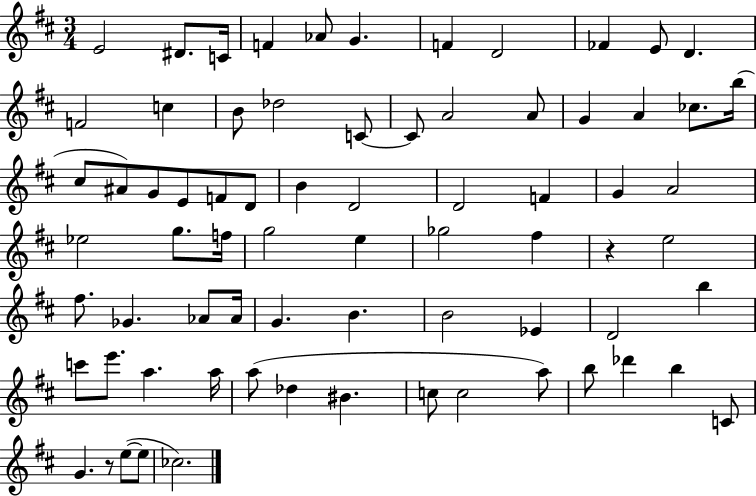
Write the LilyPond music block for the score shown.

{
  \clef treble
  \numericTimeSignature
  \time 3/4
  \key d \major
  e'2 dis'8. c'16 | f'4 aes'8 g'4. | f'4 d'2 | fes'4 e'8 d'4. | \break f'2 c''4 | b'8 des''2 c'8~ | c'8 a'2 a'8 | g'4 a'4 ces''8. b''16( | \break cis''8 ais'8) g'8 e'8 f'8 d'8 | b'4 d'2 | d'2 f'4 | g'4 a'2 | \break ees''2 g''8. f''16 | g''2 e''4 | ges''2 fis''4 | r4 e''2 | \break fis''8. ges'4. aes'8 aes'16 | g'4. b'4. | b'2 ees'4 | d'2 b''4 | \break c'''8 e'''8. a''4. a''16 | a''8( des''4 bis'4. | c''8 c''2 a''8) | b''8 des'''4 b''4 c'8 | \break g'4. r8 e''8~( e''8 | ces''2.) | \bar "|."
}